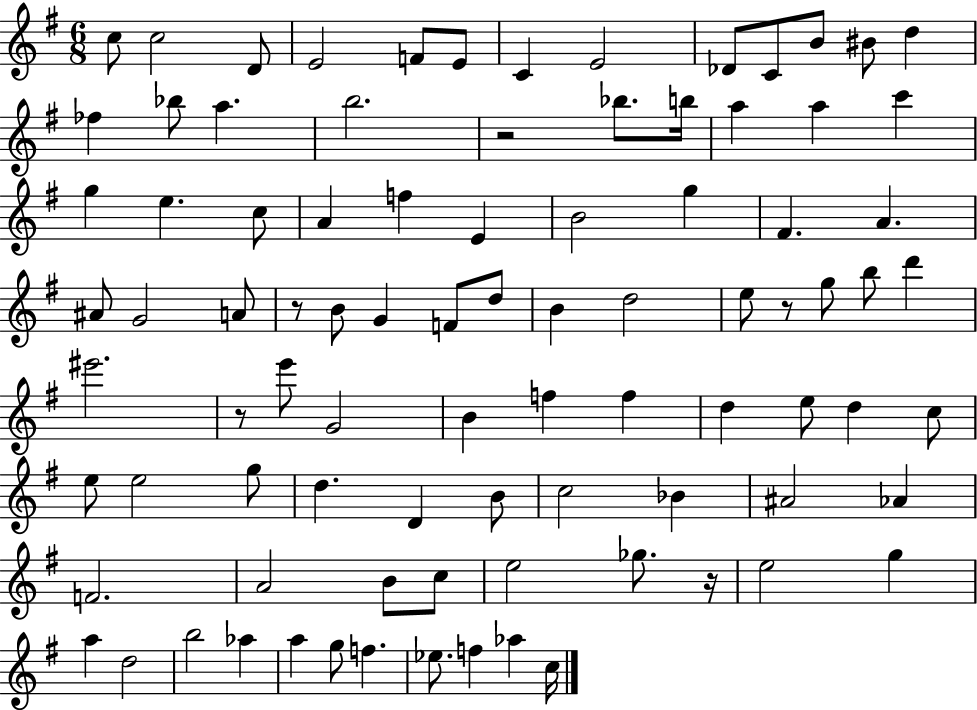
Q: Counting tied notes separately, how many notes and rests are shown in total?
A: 89